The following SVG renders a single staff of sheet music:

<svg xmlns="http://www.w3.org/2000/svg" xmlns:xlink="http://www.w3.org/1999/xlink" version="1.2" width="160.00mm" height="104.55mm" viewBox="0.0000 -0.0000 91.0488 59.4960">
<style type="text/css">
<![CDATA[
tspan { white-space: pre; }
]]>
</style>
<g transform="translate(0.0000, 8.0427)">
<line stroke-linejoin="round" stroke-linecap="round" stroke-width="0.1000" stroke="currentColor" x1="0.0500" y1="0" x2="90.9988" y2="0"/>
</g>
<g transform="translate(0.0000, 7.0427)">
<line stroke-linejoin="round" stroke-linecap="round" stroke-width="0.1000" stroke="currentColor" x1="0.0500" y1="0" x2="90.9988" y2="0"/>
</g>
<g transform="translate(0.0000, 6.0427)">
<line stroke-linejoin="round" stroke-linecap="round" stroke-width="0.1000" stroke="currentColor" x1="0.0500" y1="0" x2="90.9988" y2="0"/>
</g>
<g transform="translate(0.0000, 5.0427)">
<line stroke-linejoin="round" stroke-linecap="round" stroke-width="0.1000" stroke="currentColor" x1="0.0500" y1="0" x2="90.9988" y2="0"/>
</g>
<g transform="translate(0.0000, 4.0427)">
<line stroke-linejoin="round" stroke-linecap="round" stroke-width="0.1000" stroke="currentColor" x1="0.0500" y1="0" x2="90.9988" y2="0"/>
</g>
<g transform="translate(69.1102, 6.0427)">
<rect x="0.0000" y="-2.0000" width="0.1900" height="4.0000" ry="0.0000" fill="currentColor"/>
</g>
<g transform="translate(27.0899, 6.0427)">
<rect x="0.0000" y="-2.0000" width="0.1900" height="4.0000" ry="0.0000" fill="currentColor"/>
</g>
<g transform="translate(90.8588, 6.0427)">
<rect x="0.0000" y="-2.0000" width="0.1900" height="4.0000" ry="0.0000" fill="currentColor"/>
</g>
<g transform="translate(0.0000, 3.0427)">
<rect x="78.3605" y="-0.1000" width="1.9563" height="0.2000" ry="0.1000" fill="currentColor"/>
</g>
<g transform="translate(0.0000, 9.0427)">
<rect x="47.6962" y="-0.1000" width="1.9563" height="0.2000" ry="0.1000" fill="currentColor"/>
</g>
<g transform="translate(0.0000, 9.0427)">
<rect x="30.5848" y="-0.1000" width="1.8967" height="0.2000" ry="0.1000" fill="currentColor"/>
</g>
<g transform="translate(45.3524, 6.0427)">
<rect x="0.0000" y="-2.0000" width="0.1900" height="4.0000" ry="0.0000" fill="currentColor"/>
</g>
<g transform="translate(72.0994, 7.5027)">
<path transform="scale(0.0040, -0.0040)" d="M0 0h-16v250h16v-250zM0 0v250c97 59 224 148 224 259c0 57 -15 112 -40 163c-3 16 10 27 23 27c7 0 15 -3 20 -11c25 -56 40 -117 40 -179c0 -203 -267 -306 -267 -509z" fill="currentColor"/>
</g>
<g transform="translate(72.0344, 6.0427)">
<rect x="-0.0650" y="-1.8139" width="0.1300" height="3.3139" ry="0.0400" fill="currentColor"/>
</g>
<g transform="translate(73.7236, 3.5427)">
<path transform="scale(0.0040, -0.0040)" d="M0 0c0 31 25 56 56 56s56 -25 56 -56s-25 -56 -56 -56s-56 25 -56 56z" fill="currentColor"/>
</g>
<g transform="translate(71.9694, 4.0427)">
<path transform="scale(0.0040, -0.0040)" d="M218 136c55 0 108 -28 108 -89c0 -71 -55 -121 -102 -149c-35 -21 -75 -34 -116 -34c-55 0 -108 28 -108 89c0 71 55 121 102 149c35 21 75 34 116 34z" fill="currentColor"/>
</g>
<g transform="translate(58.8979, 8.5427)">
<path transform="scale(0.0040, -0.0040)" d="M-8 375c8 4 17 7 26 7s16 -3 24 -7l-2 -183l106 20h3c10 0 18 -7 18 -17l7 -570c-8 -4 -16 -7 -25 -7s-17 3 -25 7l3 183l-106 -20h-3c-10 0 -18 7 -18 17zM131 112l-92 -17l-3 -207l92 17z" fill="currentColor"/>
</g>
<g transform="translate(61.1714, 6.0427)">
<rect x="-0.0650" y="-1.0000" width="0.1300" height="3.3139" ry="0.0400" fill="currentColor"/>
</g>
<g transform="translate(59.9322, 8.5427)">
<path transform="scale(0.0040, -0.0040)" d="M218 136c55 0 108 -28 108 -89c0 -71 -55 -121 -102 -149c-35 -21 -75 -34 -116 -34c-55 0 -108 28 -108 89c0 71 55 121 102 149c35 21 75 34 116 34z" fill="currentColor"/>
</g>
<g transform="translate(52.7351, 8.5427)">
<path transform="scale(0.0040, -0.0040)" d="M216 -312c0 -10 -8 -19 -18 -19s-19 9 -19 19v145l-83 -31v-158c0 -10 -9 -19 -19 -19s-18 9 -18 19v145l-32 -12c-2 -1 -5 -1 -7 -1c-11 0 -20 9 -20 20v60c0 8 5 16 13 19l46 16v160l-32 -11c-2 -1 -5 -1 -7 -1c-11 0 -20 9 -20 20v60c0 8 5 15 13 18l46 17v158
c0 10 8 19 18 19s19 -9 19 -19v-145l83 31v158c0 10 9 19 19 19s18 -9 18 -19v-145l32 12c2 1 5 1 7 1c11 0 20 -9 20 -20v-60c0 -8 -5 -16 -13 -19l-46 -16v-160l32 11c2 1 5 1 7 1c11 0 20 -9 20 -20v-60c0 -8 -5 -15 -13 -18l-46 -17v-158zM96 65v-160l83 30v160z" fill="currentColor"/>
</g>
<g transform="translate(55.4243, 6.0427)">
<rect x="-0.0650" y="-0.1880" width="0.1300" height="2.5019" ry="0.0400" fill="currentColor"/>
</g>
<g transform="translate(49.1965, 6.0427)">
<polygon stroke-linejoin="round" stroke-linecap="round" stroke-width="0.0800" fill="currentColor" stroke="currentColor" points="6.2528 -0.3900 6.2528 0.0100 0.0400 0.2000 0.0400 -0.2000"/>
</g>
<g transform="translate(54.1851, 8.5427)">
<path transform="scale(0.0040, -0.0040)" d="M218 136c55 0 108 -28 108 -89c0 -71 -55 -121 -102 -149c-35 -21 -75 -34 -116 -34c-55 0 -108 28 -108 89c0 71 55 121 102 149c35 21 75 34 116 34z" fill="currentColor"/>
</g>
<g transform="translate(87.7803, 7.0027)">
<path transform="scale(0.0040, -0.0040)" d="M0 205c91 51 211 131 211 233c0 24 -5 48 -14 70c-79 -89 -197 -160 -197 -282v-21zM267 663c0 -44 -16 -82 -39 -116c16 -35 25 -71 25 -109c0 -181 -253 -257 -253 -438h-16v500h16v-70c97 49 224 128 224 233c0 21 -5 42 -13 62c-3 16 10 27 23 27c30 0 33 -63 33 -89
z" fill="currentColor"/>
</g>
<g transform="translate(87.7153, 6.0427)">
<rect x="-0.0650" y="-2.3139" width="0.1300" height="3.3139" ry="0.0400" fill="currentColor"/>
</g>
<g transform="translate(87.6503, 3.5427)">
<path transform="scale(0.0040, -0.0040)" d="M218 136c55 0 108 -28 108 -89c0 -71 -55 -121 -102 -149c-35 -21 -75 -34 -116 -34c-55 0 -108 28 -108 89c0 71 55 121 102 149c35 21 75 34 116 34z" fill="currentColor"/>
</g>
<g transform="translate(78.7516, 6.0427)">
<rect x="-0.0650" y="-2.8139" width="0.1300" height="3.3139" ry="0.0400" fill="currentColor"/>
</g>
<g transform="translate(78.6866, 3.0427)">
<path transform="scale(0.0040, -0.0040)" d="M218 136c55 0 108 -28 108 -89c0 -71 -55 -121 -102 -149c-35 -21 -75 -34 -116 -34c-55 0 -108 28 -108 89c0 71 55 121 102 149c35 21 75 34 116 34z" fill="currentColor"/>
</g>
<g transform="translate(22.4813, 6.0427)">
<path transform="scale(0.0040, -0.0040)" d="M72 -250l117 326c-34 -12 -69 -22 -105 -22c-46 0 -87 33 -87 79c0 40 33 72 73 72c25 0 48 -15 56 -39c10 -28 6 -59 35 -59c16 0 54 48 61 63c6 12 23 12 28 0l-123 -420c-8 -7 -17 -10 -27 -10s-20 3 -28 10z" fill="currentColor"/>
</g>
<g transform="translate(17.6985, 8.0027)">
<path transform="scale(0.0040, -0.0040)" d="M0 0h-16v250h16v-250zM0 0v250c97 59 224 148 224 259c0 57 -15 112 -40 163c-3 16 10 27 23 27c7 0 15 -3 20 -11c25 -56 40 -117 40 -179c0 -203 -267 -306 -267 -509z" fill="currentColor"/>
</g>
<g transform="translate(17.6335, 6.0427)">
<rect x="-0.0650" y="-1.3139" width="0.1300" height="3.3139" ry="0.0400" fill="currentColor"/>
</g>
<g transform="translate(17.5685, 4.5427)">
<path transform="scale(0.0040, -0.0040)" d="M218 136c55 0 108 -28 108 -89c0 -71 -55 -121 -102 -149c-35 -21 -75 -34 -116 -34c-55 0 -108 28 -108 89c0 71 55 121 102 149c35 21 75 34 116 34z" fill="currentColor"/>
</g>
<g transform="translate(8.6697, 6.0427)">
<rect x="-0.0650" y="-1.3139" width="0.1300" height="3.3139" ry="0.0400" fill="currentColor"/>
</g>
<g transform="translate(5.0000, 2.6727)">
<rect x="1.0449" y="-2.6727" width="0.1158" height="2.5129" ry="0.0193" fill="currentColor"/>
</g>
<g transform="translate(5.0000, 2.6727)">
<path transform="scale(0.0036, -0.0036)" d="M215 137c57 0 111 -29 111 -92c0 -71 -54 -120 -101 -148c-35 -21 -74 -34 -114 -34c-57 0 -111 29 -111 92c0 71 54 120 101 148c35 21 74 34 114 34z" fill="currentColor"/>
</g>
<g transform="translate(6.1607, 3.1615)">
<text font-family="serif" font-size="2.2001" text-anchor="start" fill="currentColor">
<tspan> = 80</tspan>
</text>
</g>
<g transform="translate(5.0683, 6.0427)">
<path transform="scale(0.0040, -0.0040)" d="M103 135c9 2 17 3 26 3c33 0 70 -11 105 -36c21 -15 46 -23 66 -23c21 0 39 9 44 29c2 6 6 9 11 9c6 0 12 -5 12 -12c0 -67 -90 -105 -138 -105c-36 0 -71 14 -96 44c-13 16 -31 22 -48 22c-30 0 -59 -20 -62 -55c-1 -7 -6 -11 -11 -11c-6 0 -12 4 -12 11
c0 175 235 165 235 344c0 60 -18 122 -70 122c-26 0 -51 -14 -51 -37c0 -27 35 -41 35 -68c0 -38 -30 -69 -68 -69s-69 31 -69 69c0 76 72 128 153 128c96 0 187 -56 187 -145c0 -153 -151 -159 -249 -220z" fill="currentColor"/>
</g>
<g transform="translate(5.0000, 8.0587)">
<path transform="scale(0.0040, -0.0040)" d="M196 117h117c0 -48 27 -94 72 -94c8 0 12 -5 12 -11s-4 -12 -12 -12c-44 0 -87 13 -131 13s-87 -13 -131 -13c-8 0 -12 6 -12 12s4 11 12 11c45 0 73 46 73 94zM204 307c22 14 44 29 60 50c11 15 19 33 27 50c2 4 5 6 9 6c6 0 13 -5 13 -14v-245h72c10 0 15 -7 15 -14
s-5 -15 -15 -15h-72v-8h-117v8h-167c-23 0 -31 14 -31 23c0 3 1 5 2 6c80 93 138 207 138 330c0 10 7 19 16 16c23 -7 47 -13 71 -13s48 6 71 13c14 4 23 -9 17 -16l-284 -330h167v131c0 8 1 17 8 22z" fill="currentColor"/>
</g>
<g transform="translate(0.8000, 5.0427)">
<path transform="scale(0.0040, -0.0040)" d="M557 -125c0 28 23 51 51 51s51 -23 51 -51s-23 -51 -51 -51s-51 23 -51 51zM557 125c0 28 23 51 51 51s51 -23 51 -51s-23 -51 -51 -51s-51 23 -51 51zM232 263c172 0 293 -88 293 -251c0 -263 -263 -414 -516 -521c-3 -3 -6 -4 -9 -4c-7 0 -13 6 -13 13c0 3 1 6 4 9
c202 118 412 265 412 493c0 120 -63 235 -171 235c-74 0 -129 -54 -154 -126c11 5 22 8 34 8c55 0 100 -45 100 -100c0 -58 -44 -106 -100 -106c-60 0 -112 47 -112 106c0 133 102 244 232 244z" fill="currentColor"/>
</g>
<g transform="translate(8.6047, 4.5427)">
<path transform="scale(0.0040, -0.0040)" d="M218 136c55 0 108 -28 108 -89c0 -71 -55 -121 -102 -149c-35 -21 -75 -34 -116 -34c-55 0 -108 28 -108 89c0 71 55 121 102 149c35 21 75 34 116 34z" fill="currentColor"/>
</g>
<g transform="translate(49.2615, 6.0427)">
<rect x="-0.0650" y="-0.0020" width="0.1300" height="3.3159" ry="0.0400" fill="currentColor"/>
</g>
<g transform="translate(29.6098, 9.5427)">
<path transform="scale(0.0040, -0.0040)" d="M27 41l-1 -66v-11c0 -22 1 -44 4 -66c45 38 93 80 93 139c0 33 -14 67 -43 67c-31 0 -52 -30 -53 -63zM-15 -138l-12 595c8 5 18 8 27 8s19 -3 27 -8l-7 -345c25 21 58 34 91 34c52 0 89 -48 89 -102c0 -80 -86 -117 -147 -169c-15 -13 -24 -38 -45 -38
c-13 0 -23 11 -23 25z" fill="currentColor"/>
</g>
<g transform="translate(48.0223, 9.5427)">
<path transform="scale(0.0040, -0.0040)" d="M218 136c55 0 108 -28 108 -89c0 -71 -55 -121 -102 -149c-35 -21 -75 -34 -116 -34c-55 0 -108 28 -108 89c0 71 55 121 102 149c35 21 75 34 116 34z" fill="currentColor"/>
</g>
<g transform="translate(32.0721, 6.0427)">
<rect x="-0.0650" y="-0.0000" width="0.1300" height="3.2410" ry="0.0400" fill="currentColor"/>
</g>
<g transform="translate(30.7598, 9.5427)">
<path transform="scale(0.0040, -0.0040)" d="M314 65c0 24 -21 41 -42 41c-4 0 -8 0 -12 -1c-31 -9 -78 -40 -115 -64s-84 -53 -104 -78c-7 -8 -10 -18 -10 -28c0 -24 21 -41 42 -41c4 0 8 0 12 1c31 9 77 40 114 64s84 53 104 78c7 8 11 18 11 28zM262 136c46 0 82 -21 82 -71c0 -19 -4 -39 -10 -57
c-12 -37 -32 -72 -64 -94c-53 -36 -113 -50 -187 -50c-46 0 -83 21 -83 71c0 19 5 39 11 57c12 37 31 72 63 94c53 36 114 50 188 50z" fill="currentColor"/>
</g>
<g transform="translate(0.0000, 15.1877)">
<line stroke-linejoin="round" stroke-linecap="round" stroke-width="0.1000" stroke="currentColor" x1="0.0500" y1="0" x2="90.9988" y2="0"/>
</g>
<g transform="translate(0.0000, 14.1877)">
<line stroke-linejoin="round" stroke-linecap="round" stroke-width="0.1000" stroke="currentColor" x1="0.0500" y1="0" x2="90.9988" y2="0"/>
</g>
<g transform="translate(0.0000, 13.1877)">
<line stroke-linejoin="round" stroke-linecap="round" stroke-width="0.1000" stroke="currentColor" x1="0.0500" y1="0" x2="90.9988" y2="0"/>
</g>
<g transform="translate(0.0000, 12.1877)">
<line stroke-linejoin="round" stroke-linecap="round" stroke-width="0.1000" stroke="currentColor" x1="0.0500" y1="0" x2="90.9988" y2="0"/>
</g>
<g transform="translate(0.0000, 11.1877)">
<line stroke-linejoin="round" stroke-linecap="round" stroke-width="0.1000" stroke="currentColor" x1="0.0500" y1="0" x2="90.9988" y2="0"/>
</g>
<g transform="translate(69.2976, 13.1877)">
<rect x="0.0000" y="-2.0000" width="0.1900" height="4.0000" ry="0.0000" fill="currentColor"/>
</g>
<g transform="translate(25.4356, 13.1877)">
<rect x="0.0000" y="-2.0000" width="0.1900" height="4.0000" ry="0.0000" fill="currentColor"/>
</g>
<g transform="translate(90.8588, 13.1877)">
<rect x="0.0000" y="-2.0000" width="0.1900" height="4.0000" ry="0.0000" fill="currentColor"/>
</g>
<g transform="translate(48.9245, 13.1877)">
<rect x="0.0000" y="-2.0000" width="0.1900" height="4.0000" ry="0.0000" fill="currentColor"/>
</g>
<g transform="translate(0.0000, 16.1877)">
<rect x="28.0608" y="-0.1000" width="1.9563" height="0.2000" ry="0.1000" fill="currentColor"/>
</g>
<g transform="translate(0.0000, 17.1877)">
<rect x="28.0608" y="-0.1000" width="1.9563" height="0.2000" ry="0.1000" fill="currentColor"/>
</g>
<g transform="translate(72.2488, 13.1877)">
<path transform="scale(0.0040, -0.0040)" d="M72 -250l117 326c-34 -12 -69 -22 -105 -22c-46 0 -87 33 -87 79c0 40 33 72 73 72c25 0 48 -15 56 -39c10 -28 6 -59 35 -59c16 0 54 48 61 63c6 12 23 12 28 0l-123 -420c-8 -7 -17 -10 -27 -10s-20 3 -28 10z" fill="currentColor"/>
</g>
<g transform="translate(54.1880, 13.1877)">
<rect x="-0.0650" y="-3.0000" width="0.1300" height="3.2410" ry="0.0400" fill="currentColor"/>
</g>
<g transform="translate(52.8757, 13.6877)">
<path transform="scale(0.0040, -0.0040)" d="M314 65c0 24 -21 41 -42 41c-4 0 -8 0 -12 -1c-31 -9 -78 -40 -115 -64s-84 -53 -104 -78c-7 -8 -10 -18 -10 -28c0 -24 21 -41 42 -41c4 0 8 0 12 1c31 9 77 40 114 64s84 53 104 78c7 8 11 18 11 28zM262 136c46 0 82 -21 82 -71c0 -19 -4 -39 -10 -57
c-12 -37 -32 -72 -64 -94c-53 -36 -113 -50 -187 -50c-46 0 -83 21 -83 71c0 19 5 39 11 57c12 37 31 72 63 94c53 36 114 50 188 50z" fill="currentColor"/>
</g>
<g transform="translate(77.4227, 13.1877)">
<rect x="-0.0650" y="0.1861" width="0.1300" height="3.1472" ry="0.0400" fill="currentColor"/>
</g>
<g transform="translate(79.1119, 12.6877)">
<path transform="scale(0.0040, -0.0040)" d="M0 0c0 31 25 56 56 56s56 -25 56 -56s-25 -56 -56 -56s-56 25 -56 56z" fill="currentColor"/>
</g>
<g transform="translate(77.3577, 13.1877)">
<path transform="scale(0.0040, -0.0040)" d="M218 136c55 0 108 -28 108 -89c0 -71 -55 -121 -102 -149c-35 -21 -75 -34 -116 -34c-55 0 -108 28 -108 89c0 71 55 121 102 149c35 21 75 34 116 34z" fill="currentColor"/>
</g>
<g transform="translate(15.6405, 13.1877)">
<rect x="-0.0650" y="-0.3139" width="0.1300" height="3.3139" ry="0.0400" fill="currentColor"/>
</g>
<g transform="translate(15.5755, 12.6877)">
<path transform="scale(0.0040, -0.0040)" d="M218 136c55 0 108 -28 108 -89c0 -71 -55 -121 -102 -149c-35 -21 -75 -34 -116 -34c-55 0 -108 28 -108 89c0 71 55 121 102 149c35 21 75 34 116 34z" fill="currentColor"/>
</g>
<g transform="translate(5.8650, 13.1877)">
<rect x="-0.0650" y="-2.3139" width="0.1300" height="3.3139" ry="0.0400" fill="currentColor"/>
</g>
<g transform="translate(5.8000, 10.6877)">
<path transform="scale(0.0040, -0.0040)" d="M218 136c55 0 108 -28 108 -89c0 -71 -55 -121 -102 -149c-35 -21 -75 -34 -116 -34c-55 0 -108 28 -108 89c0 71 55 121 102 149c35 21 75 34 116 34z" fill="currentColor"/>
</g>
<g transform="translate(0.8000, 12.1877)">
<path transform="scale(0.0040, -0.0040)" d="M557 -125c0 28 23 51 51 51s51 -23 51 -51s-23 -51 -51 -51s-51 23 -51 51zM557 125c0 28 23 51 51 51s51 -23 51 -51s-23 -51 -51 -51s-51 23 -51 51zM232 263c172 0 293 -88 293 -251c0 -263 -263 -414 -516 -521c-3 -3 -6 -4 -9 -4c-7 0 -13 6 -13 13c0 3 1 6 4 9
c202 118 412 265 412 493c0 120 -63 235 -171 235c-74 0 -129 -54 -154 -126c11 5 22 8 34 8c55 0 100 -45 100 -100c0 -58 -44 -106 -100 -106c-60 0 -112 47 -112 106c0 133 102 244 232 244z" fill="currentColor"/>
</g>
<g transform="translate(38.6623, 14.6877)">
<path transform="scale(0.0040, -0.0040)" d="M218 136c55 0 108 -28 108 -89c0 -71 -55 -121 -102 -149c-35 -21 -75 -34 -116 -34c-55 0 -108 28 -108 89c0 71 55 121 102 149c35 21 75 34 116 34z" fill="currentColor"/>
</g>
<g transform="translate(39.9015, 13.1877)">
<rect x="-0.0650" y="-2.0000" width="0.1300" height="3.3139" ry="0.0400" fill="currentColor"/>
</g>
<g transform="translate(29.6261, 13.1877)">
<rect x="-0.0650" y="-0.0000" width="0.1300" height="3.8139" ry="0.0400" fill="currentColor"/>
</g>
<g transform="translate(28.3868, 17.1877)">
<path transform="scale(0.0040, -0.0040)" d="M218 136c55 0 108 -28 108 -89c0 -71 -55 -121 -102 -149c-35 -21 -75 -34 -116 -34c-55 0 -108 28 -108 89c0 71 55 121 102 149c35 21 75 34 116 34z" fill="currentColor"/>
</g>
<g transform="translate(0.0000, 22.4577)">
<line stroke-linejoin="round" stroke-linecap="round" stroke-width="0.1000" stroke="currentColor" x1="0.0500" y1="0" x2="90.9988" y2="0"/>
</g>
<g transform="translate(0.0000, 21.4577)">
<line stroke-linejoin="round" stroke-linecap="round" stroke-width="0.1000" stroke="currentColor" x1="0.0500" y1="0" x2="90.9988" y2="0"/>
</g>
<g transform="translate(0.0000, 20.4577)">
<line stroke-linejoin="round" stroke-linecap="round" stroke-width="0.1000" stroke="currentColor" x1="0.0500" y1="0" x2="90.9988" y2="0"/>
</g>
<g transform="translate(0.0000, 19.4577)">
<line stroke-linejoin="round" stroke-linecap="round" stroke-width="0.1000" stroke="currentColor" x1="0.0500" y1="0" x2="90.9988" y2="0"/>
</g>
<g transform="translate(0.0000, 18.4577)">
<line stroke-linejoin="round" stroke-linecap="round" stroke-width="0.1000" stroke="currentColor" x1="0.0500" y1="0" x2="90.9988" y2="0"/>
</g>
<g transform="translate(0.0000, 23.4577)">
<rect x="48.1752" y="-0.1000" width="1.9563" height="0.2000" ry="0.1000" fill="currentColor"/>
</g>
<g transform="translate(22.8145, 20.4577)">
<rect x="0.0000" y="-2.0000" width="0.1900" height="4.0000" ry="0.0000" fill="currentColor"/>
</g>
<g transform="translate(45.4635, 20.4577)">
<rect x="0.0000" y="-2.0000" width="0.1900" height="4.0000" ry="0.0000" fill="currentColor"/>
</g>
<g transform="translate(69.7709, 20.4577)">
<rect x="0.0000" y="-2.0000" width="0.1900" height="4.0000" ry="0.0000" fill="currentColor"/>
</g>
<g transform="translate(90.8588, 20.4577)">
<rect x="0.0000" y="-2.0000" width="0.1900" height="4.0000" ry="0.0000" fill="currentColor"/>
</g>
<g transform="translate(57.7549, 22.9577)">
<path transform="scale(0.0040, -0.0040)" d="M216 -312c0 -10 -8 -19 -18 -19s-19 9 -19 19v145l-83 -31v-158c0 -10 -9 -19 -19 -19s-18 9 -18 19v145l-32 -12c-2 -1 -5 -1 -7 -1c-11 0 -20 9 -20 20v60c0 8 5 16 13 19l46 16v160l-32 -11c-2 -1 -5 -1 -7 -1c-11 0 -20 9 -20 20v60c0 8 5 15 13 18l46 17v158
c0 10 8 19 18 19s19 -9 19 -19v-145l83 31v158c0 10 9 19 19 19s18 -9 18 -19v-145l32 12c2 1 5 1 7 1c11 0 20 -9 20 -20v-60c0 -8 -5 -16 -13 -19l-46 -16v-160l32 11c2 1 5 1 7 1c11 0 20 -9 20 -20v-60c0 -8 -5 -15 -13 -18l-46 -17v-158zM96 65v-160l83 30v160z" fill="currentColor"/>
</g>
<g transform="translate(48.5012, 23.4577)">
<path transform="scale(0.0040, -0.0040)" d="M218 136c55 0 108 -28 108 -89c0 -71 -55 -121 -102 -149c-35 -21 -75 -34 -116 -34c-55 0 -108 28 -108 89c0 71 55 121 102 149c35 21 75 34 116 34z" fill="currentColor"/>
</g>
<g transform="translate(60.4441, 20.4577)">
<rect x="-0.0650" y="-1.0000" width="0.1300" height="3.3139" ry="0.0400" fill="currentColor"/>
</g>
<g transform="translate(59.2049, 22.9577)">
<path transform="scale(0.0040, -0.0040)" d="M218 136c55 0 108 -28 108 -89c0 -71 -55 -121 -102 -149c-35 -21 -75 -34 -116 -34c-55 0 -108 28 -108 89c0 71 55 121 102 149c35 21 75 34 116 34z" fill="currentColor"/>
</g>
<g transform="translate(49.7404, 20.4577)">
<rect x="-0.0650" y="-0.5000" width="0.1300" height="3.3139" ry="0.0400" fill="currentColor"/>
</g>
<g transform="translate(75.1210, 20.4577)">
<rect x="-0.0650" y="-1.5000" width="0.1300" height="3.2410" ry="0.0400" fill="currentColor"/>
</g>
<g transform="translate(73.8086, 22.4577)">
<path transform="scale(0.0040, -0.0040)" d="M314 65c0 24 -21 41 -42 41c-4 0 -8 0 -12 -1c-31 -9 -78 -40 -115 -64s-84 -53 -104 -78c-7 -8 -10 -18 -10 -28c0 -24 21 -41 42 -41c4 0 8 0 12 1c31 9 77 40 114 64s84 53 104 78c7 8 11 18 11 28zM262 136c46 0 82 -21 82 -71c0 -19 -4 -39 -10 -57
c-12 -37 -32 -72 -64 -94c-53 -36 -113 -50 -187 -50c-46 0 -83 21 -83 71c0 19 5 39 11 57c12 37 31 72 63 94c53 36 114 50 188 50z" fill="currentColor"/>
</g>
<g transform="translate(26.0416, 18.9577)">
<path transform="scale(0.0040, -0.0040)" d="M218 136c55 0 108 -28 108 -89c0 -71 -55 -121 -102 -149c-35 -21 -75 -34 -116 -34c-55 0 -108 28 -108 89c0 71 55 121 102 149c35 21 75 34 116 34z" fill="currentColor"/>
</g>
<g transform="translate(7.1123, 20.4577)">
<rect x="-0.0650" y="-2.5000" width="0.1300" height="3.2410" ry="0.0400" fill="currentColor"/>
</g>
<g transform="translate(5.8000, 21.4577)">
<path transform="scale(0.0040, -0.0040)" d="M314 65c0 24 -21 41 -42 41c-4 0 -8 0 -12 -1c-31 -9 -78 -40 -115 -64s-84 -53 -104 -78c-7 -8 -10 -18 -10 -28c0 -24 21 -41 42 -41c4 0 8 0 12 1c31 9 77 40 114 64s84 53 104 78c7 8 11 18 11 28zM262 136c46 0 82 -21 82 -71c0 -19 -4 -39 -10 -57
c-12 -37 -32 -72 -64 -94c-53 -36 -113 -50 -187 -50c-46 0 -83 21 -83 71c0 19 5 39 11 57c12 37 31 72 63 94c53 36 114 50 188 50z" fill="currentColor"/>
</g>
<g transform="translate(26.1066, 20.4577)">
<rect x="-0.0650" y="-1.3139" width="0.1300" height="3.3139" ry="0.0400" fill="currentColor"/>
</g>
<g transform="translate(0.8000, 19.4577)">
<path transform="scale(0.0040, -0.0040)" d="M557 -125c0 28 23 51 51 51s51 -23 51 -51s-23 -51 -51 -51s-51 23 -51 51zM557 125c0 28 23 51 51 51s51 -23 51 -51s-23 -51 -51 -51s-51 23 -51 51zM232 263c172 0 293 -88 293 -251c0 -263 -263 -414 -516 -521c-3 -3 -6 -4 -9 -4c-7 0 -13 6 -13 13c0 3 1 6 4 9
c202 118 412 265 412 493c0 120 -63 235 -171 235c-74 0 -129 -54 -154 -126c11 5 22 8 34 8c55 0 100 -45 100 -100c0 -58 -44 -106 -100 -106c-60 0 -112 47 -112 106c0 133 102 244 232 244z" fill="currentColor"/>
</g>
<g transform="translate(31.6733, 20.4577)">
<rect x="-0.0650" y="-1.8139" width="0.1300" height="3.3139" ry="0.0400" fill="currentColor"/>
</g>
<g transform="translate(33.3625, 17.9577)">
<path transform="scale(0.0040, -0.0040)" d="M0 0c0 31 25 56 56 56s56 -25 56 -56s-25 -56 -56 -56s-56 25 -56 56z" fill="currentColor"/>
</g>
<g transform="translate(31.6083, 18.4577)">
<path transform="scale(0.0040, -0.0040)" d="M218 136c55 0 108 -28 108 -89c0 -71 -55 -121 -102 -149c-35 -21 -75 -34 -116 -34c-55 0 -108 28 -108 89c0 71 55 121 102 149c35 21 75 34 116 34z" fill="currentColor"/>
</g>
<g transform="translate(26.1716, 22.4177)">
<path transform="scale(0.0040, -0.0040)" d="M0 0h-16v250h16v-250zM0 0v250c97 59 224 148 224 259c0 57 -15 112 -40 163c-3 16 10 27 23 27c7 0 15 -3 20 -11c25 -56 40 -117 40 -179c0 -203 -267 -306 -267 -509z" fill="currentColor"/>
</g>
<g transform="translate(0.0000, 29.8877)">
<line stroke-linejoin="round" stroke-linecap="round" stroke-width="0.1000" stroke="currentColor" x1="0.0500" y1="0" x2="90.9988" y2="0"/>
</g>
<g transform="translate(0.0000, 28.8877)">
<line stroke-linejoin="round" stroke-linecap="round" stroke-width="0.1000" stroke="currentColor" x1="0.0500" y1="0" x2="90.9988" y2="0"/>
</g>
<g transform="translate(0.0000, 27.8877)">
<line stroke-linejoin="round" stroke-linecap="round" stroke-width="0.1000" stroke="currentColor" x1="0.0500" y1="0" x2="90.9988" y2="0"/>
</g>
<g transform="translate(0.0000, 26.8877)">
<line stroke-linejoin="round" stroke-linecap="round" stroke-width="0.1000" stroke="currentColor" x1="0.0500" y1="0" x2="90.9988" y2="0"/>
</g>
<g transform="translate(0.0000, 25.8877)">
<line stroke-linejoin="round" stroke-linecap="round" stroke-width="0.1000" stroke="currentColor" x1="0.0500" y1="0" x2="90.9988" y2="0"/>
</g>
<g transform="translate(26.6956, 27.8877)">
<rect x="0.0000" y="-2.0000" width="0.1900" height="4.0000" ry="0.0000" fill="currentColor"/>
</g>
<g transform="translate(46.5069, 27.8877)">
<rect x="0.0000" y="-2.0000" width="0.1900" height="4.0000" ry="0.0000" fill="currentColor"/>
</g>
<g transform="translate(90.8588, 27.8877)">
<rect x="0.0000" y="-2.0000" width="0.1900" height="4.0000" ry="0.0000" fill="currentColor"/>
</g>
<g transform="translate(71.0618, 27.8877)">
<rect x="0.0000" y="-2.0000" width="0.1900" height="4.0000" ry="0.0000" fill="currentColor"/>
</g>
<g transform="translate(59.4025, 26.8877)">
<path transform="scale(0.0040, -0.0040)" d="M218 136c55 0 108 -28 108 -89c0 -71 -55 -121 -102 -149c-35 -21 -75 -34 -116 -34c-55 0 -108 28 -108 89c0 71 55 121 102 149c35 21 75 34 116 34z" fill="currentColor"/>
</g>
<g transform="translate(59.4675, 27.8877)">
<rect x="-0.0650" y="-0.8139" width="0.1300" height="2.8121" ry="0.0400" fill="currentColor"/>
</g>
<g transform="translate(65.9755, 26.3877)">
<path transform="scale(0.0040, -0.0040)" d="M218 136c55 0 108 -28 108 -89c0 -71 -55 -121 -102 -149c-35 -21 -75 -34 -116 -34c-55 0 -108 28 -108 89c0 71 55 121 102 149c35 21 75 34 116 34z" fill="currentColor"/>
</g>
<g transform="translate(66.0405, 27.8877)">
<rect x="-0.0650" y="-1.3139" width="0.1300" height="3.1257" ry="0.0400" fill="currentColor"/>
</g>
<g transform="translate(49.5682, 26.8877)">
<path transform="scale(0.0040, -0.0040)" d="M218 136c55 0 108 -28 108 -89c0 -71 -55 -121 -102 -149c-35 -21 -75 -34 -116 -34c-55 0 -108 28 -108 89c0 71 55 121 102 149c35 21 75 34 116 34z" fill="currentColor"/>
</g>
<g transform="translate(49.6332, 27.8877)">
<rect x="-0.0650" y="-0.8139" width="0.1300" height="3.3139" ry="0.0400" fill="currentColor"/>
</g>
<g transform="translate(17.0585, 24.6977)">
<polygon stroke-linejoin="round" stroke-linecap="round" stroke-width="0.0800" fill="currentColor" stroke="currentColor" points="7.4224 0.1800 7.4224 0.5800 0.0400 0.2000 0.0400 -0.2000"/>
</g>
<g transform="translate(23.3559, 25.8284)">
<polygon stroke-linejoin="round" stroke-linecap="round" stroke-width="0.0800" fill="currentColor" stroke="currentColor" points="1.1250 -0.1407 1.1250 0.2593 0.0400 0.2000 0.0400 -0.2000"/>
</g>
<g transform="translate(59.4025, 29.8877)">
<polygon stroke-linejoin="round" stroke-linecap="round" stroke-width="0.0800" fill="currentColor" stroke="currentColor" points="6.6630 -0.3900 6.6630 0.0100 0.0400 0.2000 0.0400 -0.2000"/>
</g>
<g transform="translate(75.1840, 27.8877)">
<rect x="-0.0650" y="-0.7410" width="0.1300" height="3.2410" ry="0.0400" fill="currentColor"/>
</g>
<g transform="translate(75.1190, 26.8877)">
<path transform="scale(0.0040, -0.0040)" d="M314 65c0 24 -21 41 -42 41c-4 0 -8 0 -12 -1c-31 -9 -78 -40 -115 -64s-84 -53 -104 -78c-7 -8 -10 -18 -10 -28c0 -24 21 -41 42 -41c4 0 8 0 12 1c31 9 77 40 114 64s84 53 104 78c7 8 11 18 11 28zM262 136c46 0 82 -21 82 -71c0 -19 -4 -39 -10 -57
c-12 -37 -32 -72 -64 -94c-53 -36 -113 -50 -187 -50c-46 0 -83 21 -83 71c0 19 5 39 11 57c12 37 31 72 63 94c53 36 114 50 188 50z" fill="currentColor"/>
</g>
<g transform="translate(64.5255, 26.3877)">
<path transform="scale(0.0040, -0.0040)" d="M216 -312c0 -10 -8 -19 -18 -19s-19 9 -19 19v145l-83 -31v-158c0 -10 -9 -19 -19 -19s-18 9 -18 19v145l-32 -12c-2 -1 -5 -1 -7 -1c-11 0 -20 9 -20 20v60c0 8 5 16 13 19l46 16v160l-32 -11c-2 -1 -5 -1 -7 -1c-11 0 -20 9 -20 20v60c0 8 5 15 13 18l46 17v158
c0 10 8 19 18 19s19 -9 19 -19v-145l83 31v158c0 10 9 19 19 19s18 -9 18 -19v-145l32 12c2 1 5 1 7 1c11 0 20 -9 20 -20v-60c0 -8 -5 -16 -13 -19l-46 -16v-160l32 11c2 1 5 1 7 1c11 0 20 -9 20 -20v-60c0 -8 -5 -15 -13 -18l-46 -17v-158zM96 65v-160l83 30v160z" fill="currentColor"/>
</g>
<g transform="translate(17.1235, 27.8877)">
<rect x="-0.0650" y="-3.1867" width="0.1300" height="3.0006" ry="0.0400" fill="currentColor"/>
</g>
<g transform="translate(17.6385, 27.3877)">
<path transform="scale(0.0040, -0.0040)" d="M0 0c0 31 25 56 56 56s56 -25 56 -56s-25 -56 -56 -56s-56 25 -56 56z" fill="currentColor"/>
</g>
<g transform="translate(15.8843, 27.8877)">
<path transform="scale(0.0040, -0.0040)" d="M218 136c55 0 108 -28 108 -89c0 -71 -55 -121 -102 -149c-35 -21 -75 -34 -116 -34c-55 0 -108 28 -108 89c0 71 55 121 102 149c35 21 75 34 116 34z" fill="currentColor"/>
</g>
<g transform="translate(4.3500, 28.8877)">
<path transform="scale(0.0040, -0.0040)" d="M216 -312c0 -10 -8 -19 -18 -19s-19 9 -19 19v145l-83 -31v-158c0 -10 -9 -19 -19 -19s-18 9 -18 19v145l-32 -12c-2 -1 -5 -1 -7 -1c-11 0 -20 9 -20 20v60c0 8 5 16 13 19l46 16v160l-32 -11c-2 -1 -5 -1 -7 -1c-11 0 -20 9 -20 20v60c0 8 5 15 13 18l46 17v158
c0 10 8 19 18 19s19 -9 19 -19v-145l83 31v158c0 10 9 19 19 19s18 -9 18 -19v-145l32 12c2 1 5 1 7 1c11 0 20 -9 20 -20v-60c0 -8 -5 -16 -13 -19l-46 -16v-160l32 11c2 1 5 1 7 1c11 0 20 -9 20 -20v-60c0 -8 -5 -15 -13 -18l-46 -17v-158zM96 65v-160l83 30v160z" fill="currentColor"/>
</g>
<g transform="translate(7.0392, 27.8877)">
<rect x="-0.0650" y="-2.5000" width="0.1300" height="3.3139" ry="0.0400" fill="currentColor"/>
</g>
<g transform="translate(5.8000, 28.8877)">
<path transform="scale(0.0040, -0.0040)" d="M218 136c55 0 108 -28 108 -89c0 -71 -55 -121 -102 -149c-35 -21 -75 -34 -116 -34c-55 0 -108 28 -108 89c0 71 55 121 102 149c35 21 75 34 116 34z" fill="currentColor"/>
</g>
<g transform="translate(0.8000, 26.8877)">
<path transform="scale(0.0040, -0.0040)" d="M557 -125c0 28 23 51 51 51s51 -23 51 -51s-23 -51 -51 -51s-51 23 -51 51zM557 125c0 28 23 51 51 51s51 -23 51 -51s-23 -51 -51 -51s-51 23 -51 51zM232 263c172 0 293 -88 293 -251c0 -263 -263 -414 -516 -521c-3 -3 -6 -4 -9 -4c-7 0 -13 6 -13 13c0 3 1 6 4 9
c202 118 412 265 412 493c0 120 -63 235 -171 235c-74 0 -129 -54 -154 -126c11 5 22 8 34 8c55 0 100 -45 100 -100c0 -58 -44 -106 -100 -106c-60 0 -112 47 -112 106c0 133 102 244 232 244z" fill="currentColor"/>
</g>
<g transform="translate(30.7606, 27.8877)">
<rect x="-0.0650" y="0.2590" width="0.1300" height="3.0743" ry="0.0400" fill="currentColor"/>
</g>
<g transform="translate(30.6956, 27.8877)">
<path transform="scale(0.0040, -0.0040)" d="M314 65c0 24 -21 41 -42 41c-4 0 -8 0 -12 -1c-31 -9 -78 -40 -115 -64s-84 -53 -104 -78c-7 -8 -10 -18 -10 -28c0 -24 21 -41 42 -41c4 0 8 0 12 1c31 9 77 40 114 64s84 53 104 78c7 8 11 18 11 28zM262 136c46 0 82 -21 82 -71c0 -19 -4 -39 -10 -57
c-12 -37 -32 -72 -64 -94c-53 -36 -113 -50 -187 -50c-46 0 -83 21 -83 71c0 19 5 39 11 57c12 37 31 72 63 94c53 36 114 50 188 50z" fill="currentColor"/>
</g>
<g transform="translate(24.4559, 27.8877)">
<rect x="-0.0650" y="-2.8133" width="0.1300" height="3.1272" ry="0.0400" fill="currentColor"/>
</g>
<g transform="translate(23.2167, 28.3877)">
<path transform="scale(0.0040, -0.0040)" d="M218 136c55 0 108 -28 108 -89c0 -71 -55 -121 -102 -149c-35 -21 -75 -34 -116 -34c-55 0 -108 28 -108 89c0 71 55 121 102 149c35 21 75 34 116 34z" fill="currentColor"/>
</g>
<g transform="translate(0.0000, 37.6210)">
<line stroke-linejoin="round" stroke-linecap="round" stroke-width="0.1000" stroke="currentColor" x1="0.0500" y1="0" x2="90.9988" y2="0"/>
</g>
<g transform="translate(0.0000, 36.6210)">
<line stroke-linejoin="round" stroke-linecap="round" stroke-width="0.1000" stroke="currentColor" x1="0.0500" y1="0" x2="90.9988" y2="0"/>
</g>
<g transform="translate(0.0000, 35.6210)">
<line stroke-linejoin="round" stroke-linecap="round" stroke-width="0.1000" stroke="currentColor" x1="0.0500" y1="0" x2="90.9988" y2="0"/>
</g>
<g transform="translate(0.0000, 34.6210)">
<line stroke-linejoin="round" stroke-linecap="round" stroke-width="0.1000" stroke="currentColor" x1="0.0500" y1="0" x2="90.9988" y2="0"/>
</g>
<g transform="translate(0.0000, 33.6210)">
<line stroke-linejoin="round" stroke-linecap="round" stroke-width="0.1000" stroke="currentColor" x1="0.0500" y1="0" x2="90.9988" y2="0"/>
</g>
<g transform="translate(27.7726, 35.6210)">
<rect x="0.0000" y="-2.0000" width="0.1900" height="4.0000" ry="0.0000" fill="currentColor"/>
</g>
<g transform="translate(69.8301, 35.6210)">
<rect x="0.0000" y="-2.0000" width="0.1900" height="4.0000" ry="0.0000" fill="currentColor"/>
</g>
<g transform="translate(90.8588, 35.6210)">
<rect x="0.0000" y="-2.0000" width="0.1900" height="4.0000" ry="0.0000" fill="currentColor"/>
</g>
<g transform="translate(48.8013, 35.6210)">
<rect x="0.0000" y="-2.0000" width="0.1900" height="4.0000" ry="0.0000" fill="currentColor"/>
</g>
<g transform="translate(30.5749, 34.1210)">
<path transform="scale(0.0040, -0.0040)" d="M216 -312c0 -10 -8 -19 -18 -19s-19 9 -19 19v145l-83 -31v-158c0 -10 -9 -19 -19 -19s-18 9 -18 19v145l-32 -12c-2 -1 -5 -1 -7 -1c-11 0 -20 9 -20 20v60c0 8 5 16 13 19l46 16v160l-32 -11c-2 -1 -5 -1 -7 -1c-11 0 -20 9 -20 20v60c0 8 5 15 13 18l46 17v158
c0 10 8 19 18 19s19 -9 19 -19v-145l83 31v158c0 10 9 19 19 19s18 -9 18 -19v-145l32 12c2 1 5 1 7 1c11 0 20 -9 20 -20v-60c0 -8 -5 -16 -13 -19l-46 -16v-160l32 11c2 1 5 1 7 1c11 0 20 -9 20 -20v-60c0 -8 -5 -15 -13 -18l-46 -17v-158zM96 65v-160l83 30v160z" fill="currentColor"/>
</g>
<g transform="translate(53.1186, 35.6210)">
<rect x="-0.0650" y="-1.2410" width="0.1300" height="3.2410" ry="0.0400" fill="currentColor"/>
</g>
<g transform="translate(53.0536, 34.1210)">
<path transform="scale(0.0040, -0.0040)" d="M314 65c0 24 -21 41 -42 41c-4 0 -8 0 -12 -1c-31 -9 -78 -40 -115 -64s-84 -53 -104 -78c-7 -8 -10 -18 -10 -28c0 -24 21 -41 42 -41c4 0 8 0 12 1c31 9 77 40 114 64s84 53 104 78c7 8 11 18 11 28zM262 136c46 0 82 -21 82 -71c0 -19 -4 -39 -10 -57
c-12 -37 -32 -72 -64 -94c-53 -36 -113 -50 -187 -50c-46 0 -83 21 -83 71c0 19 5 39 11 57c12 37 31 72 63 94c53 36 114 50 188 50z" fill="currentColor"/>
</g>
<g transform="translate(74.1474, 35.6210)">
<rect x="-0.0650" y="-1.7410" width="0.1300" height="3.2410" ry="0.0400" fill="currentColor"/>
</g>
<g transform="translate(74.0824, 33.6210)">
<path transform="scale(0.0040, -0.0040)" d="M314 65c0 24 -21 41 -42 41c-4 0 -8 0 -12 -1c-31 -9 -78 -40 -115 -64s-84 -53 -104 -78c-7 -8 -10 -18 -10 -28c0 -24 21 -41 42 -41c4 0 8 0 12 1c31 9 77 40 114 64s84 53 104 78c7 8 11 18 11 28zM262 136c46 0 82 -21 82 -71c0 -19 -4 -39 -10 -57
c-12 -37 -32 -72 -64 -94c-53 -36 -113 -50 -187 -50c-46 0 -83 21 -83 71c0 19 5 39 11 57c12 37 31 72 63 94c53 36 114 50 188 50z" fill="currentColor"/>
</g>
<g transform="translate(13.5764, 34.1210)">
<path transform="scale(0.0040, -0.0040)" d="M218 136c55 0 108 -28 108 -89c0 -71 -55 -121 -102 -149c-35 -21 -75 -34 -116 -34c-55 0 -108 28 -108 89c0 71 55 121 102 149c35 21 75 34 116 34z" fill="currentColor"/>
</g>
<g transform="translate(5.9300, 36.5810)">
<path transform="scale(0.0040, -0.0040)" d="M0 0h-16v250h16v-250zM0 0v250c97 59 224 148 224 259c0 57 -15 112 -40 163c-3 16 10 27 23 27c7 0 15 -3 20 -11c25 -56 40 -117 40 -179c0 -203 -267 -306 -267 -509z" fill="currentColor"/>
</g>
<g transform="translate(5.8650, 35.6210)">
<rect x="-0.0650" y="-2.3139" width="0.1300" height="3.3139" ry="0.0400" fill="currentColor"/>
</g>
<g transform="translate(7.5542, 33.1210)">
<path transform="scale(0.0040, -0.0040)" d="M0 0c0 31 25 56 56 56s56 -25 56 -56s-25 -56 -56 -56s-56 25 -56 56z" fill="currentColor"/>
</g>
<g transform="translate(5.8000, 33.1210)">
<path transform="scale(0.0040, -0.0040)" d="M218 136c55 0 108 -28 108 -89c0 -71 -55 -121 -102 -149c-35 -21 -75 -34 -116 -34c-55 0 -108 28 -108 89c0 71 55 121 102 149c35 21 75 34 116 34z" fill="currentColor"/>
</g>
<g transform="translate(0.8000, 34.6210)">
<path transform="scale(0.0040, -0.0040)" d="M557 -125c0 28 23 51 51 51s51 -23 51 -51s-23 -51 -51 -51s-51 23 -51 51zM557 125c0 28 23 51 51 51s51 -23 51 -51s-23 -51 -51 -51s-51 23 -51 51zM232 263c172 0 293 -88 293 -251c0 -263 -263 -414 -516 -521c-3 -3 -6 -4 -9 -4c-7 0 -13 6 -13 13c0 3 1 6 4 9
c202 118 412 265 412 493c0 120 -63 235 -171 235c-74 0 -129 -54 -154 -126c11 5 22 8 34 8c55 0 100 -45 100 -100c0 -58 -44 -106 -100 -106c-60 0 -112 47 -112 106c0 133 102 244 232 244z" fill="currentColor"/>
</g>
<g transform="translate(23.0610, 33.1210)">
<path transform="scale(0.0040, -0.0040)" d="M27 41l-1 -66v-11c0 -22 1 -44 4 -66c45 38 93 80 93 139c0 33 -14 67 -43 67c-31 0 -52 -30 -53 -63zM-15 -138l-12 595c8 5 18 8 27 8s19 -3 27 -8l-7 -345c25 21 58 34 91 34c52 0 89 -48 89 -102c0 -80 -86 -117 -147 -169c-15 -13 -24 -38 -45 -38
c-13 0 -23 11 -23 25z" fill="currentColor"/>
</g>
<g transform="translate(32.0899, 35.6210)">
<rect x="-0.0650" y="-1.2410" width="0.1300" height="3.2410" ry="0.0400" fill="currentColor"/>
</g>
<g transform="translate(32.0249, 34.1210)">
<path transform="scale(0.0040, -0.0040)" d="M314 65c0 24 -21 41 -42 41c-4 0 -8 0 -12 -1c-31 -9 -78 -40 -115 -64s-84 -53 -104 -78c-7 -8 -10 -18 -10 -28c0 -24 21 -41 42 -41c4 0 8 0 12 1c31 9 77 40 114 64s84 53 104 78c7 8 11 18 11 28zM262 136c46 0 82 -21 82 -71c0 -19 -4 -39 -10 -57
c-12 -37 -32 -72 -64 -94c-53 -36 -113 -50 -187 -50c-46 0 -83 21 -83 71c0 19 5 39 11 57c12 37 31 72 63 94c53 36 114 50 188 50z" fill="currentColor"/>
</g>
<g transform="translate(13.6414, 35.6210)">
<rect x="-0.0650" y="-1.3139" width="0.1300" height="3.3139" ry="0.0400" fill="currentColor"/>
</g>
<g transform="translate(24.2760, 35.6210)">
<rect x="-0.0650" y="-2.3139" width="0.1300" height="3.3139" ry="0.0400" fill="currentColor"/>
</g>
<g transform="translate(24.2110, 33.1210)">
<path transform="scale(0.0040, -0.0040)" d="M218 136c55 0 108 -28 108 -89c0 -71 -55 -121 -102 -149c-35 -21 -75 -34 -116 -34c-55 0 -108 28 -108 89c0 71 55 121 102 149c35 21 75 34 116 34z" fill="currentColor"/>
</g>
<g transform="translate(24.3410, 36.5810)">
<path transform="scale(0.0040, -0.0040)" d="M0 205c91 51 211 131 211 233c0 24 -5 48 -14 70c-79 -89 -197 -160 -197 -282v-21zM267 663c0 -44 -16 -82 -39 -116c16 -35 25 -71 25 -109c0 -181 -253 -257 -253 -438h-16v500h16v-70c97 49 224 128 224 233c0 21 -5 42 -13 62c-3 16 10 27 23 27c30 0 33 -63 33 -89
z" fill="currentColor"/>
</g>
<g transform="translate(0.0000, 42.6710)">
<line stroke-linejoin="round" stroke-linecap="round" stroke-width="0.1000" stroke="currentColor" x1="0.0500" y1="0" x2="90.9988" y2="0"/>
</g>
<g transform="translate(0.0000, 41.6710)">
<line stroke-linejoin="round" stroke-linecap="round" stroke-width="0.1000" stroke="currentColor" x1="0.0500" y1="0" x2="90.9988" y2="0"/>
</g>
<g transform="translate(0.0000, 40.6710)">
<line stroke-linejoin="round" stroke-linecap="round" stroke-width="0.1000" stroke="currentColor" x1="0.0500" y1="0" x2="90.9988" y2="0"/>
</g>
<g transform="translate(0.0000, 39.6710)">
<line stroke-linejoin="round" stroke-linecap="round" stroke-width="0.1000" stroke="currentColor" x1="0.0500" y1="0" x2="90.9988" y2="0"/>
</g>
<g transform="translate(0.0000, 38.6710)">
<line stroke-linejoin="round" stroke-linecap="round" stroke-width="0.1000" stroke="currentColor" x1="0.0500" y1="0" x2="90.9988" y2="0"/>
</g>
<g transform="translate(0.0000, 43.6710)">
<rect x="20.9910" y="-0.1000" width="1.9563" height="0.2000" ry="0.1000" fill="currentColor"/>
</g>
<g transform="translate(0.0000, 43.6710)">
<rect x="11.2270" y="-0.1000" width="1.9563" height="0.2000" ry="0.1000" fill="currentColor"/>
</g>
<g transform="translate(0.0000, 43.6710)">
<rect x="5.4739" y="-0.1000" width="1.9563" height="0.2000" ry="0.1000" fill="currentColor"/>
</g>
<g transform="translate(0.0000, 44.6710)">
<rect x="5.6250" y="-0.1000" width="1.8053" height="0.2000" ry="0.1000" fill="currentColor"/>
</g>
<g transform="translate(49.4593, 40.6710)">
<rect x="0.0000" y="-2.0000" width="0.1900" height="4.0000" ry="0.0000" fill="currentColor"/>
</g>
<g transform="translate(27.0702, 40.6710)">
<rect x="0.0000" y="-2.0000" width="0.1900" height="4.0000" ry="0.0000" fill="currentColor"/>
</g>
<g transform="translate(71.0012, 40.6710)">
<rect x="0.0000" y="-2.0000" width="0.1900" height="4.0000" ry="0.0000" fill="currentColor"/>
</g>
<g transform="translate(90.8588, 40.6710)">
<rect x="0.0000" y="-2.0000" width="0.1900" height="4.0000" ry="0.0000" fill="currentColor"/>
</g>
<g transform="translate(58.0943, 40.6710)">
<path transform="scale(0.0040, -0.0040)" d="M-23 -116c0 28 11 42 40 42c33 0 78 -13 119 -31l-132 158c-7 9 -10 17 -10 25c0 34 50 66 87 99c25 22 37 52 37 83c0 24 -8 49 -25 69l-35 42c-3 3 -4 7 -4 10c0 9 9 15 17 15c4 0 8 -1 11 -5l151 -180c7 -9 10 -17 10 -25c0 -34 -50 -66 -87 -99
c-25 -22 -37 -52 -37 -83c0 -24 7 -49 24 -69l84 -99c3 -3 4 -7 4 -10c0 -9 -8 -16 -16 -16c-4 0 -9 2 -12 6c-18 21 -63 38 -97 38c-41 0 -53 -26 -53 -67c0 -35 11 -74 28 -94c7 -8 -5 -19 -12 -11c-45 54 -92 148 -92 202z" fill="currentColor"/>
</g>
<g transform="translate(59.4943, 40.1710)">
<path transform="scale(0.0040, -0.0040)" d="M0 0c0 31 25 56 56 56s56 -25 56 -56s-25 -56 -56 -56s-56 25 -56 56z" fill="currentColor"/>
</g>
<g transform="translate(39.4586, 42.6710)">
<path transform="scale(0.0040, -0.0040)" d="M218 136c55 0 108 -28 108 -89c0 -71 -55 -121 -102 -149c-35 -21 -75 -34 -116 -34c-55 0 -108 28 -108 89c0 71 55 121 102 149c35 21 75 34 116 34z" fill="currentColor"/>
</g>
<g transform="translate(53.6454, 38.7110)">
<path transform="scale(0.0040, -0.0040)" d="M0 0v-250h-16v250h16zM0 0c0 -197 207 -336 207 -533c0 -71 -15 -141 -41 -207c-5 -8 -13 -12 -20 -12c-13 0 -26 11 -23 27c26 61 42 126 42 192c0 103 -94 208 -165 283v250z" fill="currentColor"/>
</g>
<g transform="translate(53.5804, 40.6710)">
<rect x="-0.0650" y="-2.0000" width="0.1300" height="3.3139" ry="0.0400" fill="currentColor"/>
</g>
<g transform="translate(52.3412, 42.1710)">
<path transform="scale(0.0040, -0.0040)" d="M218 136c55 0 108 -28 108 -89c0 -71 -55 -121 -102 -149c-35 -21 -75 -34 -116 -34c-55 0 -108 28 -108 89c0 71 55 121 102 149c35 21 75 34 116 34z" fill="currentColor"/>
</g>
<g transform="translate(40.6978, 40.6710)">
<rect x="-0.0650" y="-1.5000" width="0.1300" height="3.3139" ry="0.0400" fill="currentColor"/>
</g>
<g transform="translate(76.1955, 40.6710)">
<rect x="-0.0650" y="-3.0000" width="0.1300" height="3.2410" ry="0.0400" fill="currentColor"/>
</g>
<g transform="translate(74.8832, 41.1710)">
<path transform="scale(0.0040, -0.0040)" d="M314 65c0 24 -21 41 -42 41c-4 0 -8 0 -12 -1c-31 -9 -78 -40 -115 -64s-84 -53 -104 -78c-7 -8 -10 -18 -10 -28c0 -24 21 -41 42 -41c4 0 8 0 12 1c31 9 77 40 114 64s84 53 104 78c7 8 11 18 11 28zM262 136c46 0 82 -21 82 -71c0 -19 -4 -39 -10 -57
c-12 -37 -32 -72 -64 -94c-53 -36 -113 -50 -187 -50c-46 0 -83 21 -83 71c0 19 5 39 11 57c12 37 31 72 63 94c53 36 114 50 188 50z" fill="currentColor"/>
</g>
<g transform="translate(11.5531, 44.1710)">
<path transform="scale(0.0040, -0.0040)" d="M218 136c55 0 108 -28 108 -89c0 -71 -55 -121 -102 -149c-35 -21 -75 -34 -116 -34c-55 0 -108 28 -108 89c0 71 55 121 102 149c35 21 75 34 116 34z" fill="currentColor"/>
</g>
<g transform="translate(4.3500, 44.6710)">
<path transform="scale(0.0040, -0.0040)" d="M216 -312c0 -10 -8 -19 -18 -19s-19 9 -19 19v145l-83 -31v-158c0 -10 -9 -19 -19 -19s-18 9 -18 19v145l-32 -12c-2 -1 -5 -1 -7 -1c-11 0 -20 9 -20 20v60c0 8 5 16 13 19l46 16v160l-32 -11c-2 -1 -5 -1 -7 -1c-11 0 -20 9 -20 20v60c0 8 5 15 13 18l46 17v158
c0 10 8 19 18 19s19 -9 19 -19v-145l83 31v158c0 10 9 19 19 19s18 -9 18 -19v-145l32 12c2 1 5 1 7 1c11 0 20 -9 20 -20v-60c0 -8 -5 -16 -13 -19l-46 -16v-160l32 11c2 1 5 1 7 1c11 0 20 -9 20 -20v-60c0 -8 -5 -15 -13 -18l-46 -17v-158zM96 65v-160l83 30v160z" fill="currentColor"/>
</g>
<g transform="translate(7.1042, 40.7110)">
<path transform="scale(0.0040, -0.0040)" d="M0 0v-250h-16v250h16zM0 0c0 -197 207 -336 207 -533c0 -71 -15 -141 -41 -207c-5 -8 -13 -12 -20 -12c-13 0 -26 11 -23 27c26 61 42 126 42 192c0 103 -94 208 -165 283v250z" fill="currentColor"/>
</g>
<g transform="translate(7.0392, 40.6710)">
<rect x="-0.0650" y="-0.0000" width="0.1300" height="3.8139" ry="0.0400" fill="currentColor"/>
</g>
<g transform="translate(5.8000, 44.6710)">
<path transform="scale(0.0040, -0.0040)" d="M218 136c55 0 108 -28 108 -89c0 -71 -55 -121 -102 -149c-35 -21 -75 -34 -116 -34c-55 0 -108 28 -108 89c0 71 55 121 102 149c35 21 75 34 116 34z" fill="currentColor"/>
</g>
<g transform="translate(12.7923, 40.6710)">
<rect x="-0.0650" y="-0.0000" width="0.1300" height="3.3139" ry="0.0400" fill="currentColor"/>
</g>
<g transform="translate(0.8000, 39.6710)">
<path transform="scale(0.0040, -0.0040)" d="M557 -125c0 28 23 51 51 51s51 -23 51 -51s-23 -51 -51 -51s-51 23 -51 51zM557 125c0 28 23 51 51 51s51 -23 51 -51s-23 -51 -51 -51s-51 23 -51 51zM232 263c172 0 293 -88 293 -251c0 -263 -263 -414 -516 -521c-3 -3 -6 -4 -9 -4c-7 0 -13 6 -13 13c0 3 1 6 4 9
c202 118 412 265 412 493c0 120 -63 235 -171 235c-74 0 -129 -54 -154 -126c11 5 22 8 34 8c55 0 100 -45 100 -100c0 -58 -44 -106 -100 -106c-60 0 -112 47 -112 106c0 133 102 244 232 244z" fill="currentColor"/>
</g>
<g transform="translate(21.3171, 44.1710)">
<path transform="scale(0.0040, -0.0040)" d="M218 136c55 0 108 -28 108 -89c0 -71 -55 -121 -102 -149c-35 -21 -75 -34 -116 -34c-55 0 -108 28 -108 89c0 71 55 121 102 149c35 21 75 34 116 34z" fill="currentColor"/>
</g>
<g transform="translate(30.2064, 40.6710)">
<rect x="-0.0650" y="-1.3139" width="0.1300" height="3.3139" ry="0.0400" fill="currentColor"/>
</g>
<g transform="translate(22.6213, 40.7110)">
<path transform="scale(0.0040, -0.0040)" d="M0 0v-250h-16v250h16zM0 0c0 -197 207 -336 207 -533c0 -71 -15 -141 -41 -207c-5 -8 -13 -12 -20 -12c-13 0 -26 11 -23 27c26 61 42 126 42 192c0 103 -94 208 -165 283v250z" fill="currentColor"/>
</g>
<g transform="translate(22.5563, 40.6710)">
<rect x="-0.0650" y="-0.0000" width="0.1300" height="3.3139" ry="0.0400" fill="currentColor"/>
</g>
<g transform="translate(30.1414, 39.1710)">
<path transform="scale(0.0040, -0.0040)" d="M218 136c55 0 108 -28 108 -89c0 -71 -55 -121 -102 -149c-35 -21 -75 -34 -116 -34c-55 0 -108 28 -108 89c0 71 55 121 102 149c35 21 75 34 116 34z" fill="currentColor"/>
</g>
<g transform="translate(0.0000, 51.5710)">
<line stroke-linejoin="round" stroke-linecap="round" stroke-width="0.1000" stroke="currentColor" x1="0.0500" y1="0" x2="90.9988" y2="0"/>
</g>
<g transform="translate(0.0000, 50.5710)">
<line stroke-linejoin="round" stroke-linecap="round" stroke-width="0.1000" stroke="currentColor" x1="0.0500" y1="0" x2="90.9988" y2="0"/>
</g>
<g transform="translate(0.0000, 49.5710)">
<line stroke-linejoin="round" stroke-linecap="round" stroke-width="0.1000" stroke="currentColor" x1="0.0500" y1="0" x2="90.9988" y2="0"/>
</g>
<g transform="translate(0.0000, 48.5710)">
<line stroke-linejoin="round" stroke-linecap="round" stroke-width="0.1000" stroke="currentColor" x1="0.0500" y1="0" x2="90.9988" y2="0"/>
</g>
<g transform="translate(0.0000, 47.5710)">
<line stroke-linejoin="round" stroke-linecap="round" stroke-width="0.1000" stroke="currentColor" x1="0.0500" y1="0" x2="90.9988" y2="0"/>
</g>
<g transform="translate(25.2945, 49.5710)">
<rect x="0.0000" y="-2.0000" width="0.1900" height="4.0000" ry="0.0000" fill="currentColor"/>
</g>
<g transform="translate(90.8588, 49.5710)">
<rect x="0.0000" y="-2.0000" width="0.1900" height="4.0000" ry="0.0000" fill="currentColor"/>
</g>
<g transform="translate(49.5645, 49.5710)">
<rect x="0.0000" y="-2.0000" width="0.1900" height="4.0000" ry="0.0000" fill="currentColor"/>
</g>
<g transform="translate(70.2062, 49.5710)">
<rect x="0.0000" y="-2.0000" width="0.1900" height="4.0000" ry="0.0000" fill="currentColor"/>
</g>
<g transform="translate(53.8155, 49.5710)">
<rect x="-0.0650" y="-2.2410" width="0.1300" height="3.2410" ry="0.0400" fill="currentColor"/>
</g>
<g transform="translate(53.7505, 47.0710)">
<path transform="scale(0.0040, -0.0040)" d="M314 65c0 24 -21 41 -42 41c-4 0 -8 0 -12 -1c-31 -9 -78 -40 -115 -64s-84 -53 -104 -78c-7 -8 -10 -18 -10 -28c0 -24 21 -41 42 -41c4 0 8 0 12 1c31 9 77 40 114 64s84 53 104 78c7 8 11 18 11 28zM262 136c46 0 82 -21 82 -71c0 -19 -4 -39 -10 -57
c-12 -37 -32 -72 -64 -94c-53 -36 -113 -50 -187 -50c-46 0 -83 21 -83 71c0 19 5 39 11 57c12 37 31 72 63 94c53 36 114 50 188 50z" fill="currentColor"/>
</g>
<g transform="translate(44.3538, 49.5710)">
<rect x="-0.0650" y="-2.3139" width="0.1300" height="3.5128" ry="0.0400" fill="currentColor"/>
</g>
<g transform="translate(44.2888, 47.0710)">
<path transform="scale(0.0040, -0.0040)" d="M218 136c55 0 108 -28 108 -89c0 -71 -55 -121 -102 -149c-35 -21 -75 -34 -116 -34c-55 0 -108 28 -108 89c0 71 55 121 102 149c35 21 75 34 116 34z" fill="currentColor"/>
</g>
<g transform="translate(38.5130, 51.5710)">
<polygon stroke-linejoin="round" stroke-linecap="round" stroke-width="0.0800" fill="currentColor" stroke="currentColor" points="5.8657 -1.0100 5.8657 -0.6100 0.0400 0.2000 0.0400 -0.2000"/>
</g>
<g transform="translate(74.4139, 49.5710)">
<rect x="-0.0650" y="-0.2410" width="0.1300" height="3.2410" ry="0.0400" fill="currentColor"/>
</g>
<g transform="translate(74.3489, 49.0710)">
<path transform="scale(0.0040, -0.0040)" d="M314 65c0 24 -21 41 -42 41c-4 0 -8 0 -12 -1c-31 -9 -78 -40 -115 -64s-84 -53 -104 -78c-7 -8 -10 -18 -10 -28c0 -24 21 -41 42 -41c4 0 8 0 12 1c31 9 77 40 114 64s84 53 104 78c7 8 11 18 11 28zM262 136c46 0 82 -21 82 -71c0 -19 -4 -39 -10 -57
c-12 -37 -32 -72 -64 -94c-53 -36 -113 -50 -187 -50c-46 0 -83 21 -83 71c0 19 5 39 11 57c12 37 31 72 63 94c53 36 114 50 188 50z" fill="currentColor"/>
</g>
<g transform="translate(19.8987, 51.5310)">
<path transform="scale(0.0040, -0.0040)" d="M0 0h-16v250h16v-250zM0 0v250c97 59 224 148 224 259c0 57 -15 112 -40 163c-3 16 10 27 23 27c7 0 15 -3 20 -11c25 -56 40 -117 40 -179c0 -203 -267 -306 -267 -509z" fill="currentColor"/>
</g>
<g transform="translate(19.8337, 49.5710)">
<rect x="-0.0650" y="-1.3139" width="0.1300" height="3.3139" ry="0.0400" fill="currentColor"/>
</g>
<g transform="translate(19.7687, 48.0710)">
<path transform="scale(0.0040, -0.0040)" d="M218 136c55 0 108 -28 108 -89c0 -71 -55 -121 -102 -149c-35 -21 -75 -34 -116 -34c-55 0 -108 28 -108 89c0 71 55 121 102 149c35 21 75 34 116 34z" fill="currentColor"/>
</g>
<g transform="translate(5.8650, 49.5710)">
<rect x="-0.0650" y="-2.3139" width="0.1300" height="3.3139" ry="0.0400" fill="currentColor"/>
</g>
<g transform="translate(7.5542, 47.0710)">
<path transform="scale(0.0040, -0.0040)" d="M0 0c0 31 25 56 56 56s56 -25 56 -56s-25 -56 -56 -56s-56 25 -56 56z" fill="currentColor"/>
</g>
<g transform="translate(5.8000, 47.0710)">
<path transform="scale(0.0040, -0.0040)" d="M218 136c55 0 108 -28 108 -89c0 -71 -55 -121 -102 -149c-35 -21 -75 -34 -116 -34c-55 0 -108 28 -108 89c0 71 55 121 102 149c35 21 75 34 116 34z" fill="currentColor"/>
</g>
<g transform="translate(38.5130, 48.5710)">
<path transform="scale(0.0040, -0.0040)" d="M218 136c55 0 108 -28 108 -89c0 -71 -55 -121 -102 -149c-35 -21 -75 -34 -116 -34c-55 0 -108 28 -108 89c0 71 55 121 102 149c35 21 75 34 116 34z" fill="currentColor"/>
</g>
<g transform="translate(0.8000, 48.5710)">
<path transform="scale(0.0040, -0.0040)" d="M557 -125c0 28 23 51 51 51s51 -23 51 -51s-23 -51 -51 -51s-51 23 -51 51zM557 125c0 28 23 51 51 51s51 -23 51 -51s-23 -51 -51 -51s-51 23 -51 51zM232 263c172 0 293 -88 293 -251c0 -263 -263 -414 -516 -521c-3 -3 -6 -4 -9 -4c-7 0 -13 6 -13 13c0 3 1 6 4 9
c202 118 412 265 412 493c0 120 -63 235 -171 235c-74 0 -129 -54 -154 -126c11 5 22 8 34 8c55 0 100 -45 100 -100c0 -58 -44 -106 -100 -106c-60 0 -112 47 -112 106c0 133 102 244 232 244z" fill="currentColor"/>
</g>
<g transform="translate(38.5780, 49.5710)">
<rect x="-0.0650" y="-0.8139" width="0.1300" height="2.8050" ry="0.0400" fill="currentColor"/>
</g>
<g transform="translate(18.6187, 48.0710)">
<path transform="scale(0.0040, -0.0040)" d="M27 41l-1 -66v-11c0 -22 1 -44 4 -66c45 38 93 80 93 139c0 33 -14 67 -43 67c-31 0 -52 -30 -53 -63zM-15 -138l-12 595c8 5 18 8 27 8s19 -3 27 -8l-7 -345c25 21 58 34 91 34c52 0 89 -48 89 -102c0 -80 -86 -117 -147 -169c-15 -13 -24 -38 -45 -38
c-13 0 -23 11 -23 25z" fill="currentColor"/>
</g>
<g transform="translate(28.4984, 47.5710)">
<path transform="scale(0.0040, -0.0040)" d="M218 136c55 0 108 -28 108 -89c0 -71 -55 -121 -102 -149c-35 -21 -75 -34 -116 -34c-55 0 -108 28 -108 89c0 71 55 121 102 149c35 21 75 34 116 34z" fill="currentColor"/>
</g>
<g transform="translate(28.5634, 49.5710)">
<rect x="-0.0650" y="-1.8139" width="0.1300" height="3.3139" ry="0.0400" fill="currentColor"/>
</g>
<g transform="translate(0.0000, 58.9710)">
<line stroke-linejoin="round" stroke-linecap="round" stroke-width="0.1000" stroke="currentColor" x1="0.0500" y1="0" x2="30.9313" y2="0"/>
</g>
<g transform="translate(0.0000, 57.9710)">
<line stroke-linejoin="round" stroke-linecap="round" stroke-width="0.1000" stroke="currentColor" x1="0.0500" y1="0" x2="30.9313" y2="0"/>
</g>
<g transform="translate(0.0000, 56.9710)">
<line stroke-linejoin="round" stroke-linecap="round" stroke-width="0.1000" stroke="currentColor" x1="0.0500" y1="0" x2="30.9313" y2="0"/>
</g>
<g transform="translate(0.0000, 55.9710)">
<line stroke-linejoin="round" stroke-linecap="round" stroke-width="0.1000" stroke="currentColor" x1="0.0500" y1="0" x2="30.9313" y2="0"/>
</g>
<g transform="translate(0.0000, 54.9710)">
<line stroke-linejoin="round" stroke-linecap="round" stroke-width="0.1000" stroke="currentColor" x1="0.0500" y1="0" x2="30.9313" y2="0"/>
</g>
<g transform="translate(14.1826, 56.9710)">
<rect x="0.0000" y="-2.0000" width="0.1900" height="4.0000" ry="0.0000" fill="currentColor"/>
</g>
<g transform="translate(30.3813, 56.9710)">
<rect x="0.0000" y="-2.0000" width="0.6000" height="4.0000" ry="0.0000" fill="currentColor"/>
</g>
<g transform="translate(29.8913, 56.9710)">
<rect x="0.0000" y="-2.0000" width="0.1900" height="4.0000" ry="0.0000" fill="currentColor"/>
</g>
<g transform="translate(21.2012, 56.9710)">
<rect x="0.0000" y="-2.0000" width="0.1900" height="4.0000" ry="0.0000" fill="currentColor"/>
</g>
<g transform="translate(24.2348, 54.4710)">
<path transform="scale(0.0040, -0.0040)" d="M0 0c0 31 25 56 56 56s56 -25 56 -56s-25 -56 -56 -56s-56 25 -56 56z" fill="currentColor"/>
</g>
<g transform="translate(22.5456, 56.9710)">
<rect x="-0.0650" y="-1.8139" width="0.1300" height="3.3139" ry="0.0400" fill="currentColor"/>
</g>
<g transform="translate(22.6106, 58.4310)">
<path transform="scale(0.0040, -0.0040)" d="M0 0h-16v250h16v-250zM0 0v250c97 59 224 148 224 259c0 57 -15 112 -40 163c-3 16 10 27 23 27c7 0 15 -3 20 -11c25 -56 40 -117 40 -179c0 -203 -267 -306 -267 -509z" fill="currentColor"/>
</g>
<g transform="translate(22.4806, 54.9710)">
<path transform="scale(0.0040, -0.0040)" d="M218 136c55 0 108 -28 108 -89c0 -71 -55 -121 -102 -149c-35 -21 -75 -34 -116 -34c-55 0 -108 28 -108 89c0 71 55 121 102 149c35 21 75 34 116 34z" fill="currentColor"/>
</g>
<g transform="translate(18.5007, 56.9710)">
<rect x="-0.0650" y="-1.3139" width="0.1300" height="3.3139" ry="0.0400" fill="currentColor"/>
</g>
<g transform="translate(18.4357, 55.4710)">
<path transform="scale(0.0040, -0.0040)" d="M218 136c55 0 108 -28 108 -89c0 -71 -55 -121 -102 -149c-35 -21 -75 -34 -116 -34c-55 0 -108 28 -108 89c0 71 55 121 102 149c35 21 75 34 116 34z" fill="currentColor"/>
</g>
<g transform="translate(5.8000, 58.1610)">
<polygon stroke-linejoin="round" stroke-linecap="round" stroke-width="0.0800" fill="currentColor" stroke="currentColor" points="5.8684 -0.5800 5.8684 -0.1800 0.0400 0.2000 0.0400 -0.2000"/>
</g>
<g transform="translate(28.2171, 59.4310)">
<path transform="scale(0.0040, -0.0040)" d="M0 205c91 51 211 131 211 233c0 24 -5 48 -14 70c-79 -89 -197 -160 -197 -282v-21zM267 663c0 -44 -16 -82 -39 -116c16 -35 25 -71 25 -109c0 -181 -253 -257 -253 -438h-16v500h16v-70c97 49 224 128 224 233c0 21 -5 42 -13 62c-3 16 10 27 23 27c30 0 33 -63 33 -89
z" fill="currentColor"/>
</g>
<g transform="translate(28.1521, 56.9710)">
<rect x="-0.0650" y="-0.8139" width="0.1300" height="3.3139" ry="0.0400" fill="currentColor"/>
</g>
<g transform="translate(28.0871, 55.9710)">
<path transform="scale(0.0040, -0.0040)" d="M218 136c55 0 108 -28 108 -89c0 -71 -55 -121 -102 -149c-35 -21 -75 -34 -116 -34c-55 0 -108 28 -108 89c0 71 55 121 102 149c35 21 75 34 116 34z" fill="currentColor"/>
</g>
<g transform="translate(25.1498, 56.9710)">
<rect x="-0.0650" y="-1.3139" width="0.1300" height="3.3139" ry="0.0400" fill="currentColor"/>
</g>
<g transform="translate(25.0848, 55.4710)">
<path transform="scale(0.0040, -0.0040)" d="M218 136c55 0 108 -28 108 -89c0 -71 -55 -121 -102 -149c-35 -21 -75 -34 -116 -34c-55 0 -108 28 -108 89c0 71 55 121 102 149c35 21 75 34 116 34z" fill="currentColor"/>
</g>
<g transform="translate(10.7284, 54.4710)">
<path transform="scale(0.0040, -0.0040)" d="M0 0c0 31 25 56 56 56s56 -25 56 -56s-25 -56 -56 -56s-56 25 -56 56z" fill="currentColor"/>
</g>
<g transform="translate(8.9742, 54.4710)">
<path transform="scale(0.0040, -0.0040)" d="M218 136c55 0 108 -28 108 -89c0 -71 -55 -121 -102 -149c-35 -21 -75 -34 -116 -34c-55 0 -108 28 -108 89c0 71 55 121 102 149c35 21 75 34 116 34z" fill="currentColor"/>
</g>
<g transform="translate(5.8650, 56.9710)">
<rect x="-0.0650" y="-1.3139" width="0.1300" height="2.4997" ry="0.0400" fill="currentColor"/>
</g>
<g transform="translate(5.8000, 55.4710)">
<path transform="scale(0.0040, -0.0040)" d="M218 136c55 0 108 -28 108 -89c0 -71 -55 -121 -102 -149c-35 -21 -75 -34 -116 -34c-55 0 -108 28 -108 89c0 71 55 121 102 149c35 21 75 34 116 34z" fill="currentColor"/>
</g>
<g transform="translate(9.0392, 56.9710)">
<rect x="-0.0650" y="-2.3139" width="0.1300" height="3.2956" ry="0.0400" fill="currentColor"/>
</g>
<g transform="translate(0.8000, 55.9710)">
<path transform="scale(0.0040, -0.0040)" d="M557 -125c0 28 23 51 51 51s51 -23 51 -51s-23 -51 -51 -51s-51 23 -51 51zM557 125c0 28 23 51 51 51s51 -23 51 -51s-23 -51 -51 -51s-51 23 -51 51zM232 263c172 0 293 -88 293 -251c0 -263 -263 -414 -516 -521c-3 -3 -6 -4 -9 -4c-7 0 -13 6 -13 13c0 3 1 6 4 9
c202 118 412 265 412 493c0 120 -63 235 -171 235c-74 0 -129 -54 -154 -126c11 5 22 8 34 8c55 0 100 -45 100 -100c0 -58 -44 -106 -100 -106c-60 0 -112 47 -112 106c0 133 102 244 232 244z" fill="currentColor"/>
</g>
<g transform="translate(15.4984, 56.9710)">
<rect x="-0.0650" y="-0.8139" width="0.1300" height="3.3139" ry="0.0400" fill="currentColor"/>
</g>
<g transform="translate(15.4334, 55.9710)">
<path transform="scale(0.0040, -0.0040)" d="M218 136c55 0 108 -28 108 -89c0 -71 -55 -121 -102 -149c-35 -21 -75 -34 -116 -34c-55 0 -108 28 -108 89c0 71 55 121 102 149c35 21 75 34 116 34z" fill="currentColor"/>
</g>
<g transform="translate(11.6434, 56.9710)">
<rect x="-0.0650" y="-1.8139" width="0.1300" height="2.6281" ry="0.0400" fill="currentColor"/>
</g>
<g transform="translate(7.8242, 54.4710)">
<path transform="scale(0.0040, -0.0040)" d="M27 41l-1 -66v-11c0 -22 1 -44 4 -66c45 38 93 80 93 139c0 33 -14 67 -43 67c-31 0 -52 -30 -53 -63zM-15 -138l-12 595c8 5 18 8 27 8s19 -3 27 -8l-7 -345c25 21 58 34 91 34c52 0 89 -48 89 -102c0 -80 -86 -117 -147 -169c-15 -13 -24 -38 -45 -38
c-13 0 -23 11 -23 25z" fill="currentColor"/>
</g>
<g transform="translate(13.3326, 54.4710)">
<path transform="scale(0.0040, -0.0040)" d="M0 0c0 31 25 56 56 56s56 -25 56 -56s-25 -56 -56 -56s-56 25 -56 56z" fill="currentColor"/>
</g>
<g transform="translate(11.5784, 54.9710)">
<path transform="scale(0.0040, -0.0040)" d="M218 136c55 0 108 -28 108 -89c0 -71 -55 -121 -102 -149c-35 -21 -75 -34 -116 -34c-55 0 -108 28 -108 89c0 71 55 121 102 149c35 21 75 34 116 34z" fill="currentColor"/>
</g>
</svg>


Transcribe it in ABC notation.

X:1
T:
M:2/4
L:1/8
Q:1/4=80
K:C clef=bass
G,2 G, z | _D,,4 | D,, ^F,, =F,,2 | A,3/2 C2 B,/2 |
B,2 E,2 | C,,2 A,,2 | C,4 | z D,3 |
B,,4 | G, A,3 | E,,2 ^F,,2 | G,,4 |
^B,,2 D,3/2 C,/2 | D,4 | F,2 F, ^G, | F,4 |
B,3/2 G,2 _B,/2 | ^G,4 | G,4 | A,4 |
^C,, D,,2 D,, | G,2 G,,2 | A,, z3 | C,4 |
B,3 _G, | A,2 F, B, | B,4 | E,4 |
G, _B,3/2 A,3/2 | F,2 G,2 | A,3/2 G,2 F,/2 |]